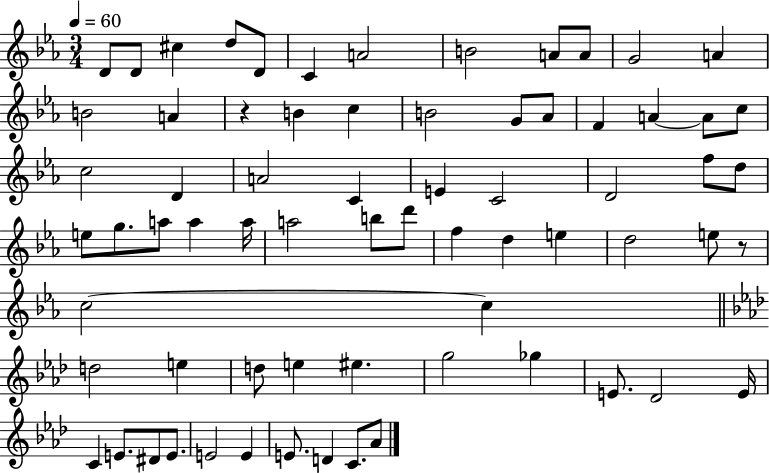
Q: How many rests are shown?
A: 2